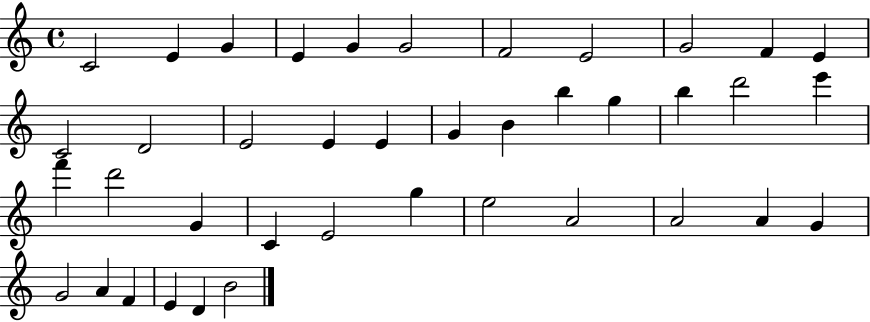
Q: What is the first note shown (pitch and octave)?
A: C4